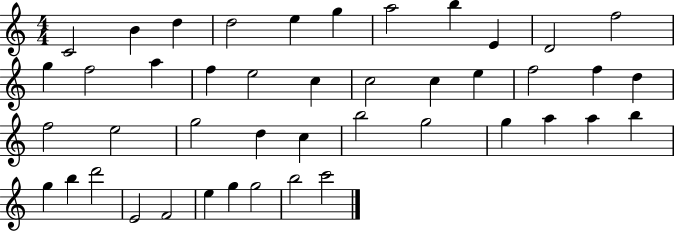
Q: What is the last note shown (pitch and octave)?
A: C6